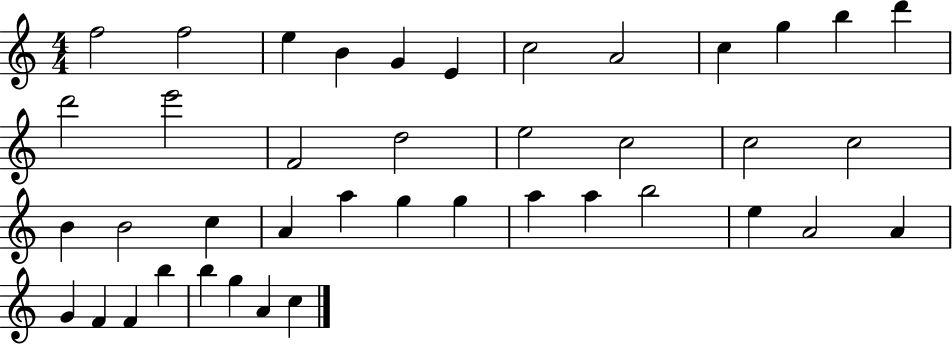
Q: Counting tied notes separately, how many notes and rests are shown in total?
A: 41